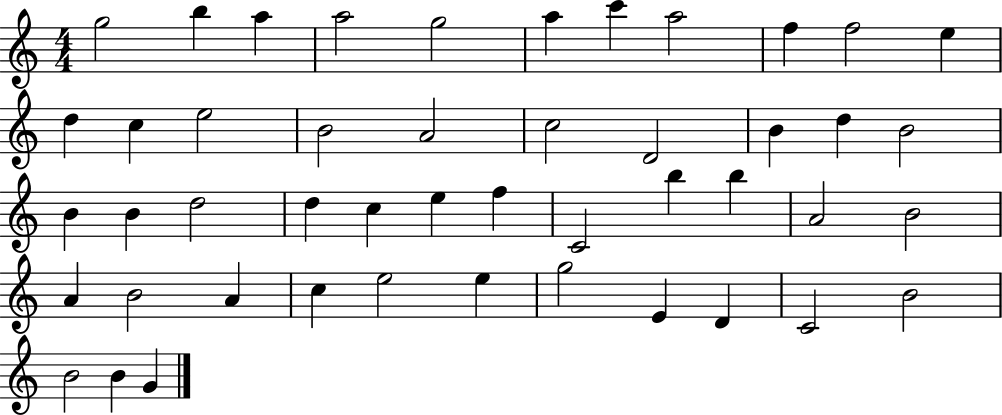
X:1
T:
M:4/4
L:1/8
K:C
g4 b2 a2 | a4 g4 | a2 c'2 a4 | f2 f4 e2 |
d2 c2 e4 | B4 A4 | c4 D4 | B2 d2 B4 |
B2 B2 d4 | d2 c2 e2 f2 | C4 b2 b2 | A4 B4 |
A2 B4 A2 | c2 e4 e2 | g4 E2 D2 | C4 B4 |
B4 B2 G2 |]